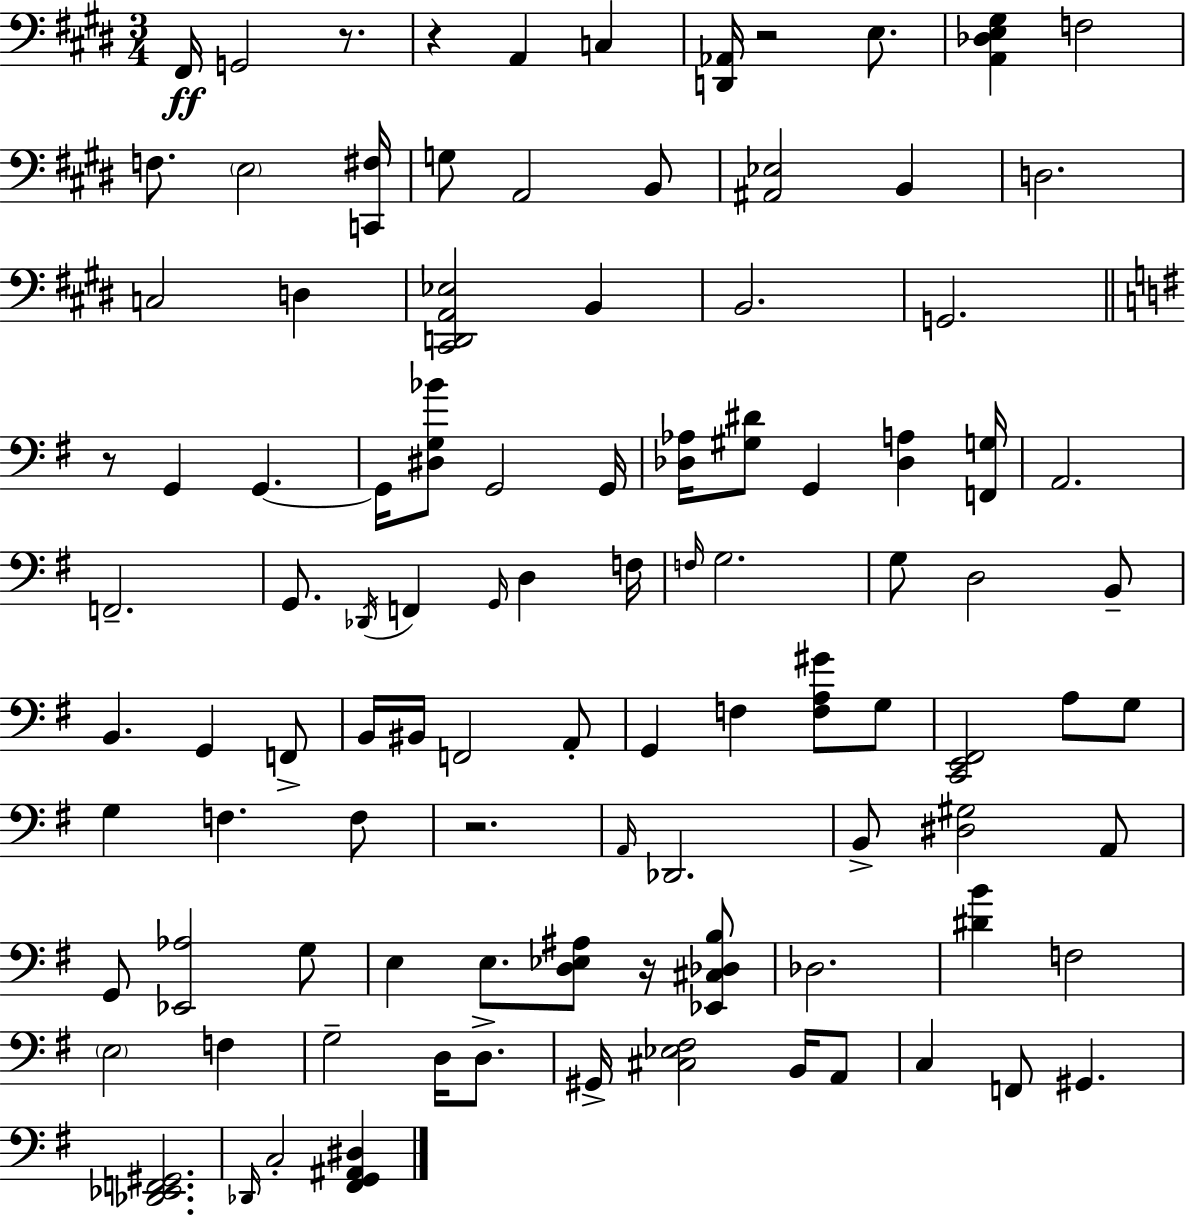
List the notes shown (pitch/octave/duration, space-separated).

F#2/s G2/h R/e. R/q A2/q C3/q [D2,Ab2]/s R/h E3/e. [A2,Db3,E3,G#3]/q F3/h F3/e. E3/h [C2,F#3]/s G3/e A2/h B2/e [A#2,Eb3]/h B2/q D3/h. C3/h D3/q [C#2,D2,A2,Eb3]/h B2/q B2/h. G2/h. R/e G2/q G2/q. G2/s [D#3,G3,Bb4]/e G2/h G2/s [Db3,Ab3]/s [G#3,D#4]/e G2/q [Db3,A3]/q [F2,G3]/s A2/h. F2/h. G2/e. {Db2/s} F2/q {G2/s} D3/q F3/s {F3/s} G3/h. G3/e D3/h B2/e B2/q. G2/q F2/e B2/s B#2/s F2/h A2/e G2/q F3/q [F3,A3,G#4]/e G3/e [C2,E2,F#2]/h A3/e G3/e G3/q F3/q. F3/e R/h. {A2/s} Db2/h. B2/e [D#3,G#3]/h A2/e G2/e [Eb2,Ab3]/h G3/e E3/q E3/e. [D3,Eb3,A#3]/e R/s [Eb2,C#3,Db3,B3]/e Db3/h. [D#4,B4]/q F3/h E3/h F3/q G3/h D3/s D3/e. G#2/s [C#3,Eb3,F#3]/h B2/s A2/e C3/q F2/e G#2/q. [Db2,Eb2,F2,G#2]/h. {Db2/s} C3/h [F#2,G2,A#2,D#3]/q